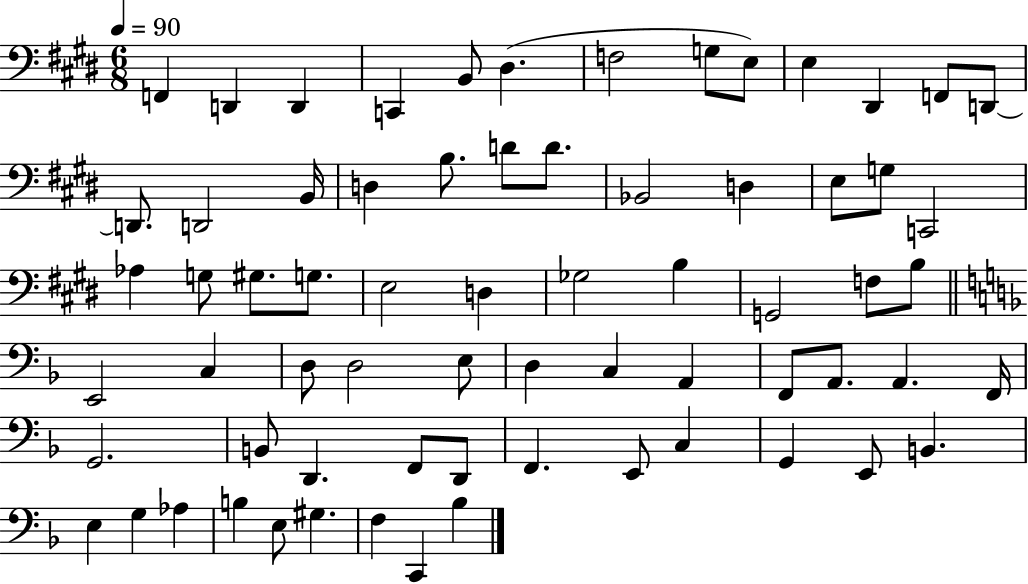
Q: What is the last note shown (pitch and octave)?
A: Bb3